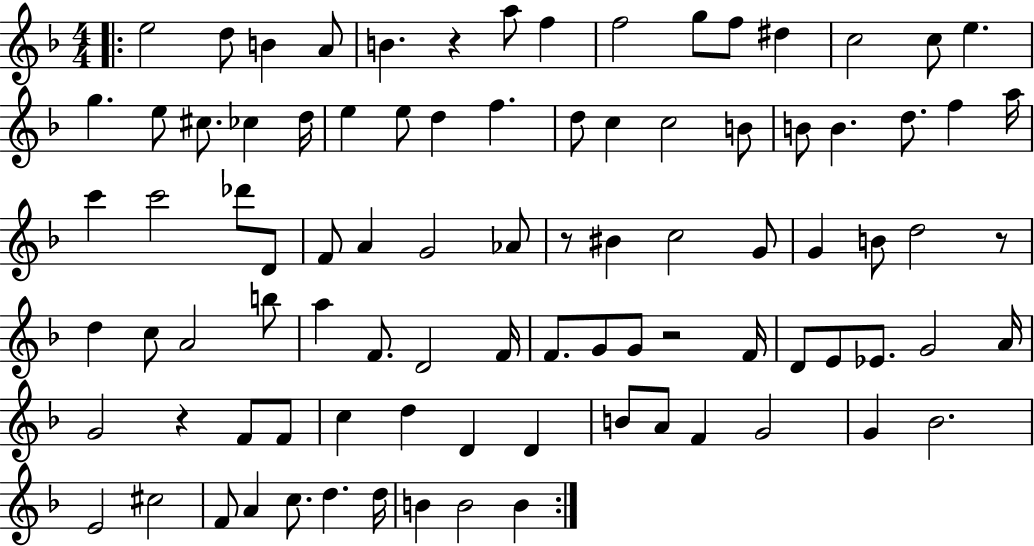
{
  \clef treble
  \numericTimeSignature
  \time 4/4
  \key f \major
  \repeat volta 2 { \bar ".|:" e''2 d''8 b'4 a'8 | b'4. r4 a''8 f''4 | f''2 g''8 f''8 dis''4 | c''2 c''8 e''4. | \break g''4. e''8 cis''8. ces''4 d''16 | e''4 e''8 d''4 f''4. | d''8 c''4 c''2 b'8 | b'8 b'4. d''8. f''4 a''16 | \break c'''4 c'''2 des'''8 d'8 | f'8 a'4 g'2 aes'8 | r8 bis'4 c''2 g'8 | g'4 b'8 d''2 r8 | \break d''4 c''8 a'2 b''8 | a''4 f'8. d'2 f'16 | f'8. g'8 g'8 r2 f'16 | d'8 e'8 ees'8. g'2 a'16 | \break g'2 r4 f'8 f'8 | c''4 d''4 d'4 d'4 | b'8 a'8 f'4 g'2 | g'4 bes'2. | \break e'2 cis''2 | f'8 a'4 c''8. d''4. d''16 | b'4 b'2 b'4 | }
}